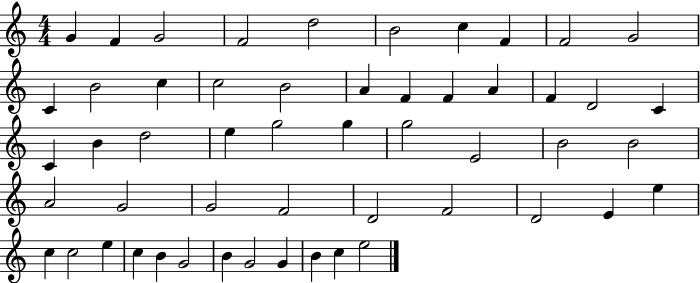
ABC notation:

X:1
T:
M:4/4
L:1/8
K:C
G2 F2 G4 | F4 d4 | B4 c2 F2 | F4 G4 |
C2 B4 c2 | c4 B4 | A2 F2 F2 A2 | F2 D4 C2 |
C2 B2 d4 | e2 g4 g2 | g4 E4 | B4 B4 |
A4 G4 | G4 F4 | D4 F4 | D4 E2 e2 |
c2 c4 e2 | c2 B2 G4 | B2 G4 G2 | B2 c2 e4 |]